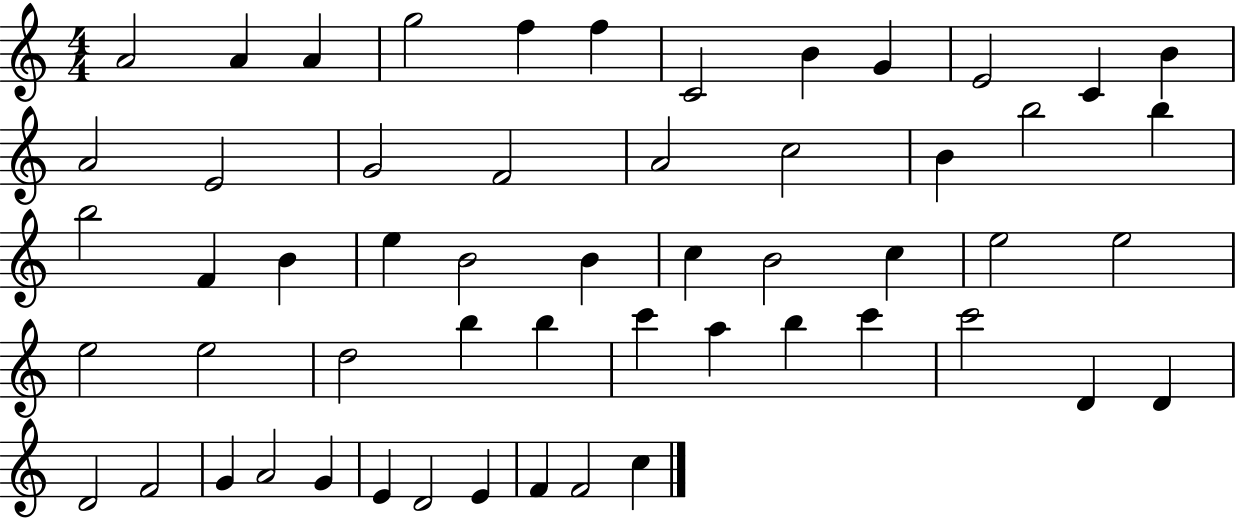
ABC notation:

X:1
T:
M:4/4
L:1/8
K:C
A4 A2 A2 | g4 f2 f2 | C4 B2 G2 | E4 C2 B2 |
A4 E4 | G4 F4 | A4 c4 | B2 b4 b2 |
b4 F2 B2 | e2 B4 B2 | c2 B4 c2 | e4 e4 |
e4 e4 | d4 b2 b2 | c'2 a2 b2 c'2 | c'4 D2 D2 |
D4 F4 | G2 A4 G2 | E2 D4 E2 | F2 F4 c2 |]